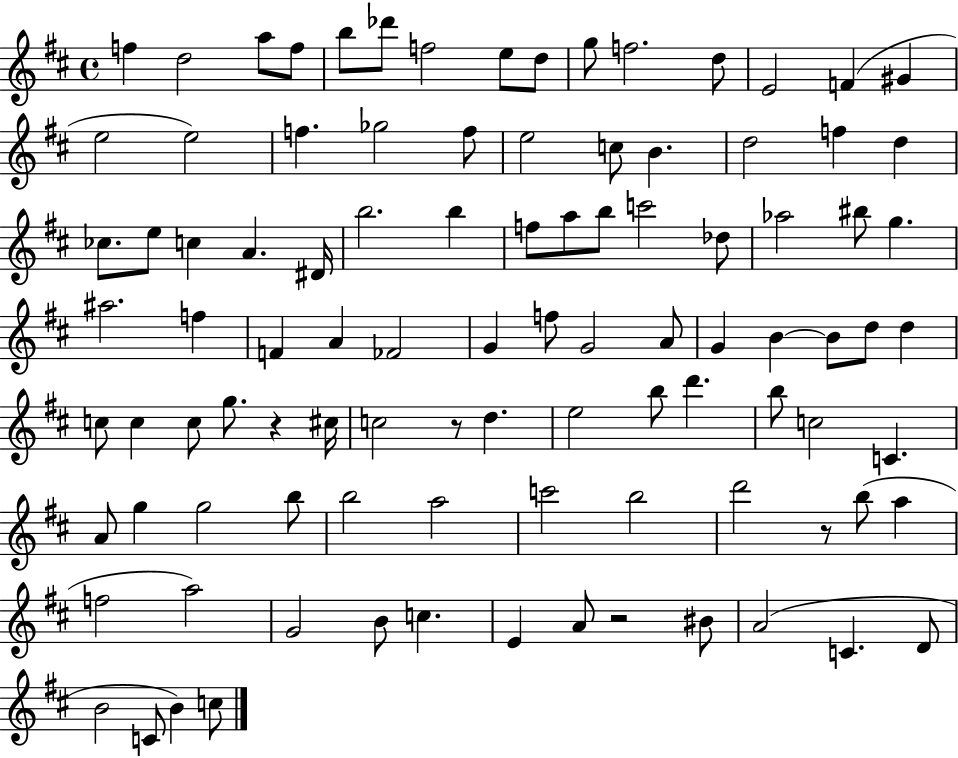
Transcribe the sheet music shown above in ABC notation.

X:1
T:
M:C
L:1/8
K:D
=f2 d4 a =f | b _d' =f4 e =d | g =f6 d | E4 (=F2 ^G2 |
e4 e4) | =f3 _g4 =f | e4 =c B3 | d4 =f2 d2 |
_c3/2 e =c2 A3 ^D/2 | b6 b2 | =f a b =c'4 _d | _a4 ^b g3 |
^a6 =f2 | =F2 A2 _F4 | G2 =f G4 A | G2 B2- B d d2 |
=c =c2 =c g3/2 z2 ^c/2 | =c4 z d3 | e4 b d'3 | b =c4 =C3 |
A g2 g4 b | b4 a4 | =c'4 b4 | d'4 z (b a2 |
=f4 a4) | G4 B =c3 | E2 A z4 ^B | (A4 =C3 D |
B4 =C B2) =c |]